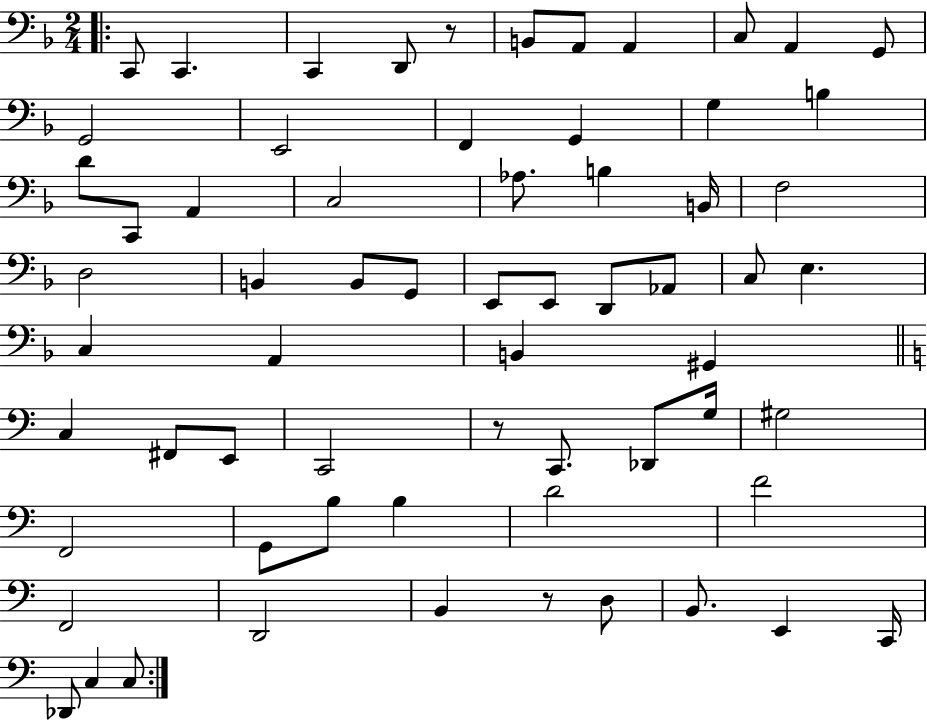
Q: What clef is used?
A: bass